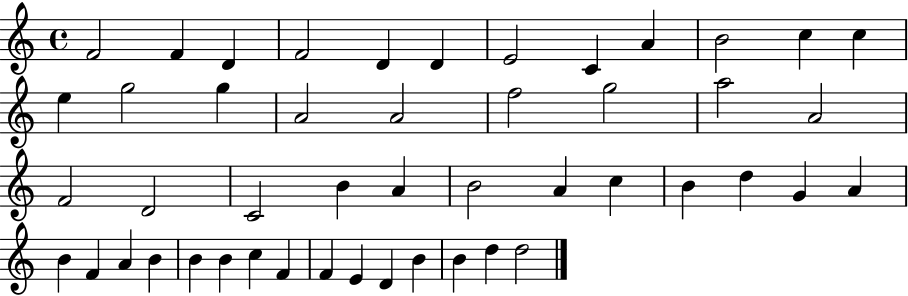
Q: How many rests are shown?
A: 0